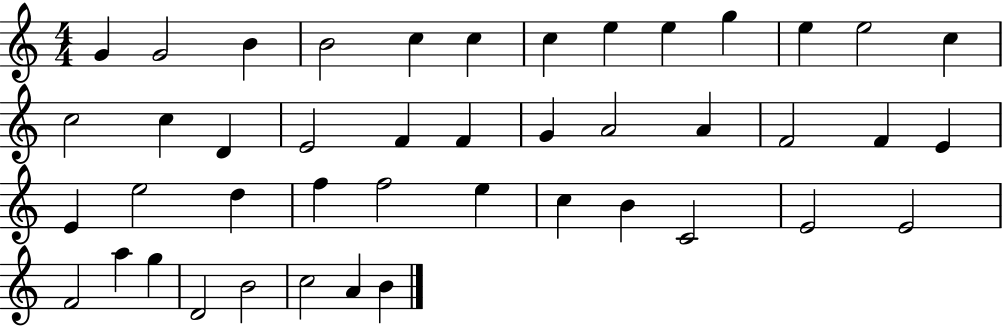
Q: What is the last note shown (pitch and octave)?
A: B4